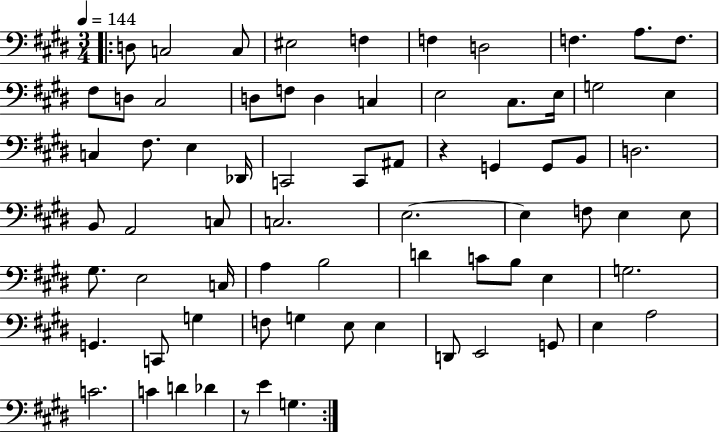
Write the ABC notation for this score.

X:1
T:
M:3/4
L:1/8
Q:1/4=144
K:E clef=bass
|: =D, =C,4 =C, | ^E,4 =F,2 | =F,2 =D,4 | =F,3 A,3/2 =F,3/2 |
F, =D, C,4 | =D, =F, =D,2 =C,2 | E,4 C,3/2 E,/2 | =G,4 E,2 |
=C,2 F,3/2 E,2 _D,,/2 | =C,,4 =C,, ^A,, | z2 =G,,2 =G,, B,, | =D,6 |
B,, A,,4 =C, | =C,6 | E,6- | E,2 =F, E,2 E, |
G,3/2 E,4 =C,/2 | A,2 B,4 | =D2 =C B, E,2 | =G,6 |
=G,,3 =C,, =G,2 | =F, =G,2 E, E,2 | =D,, E,,4 =G,, | E,2 A,4 |
=C6 | =C2 =D2 _D2 | z E2 =G,3 :|